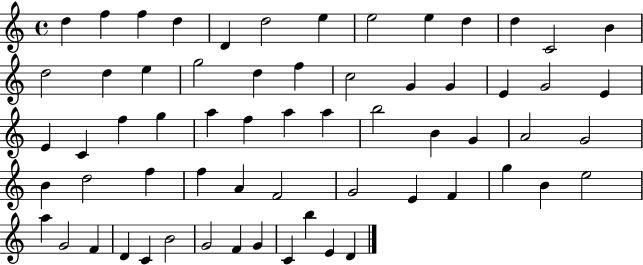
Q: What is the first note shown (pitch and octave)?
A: D5